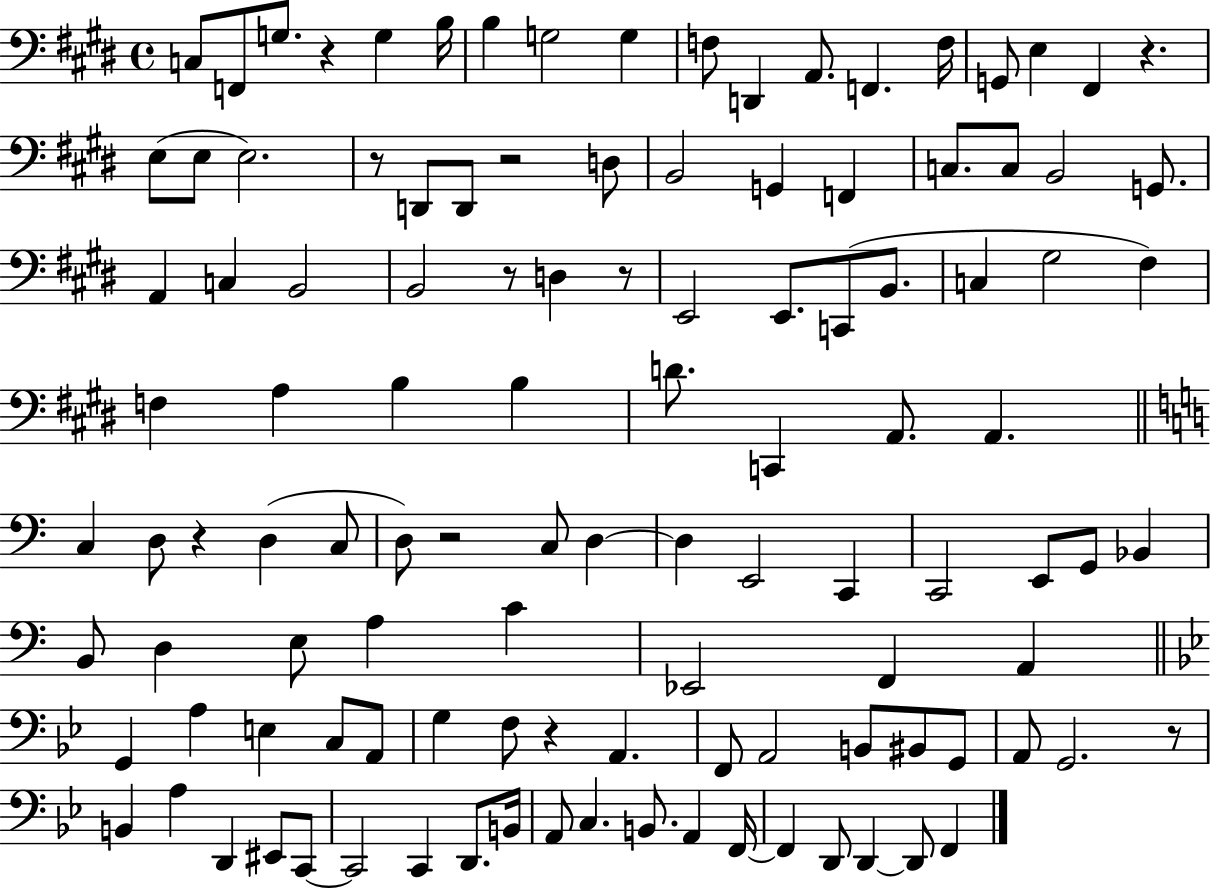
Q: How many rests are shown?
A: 10